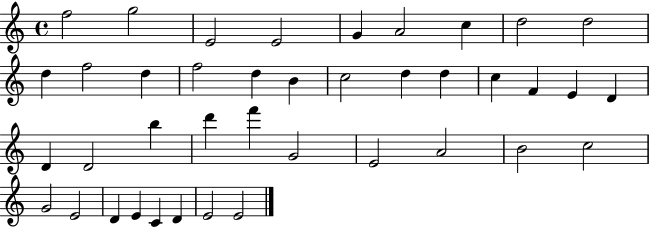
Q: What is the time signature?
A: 4/4